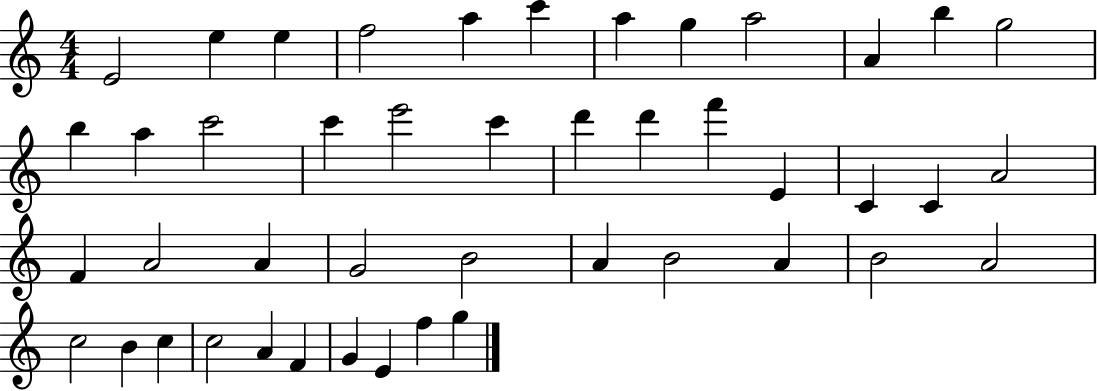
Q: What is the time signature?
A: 4/4